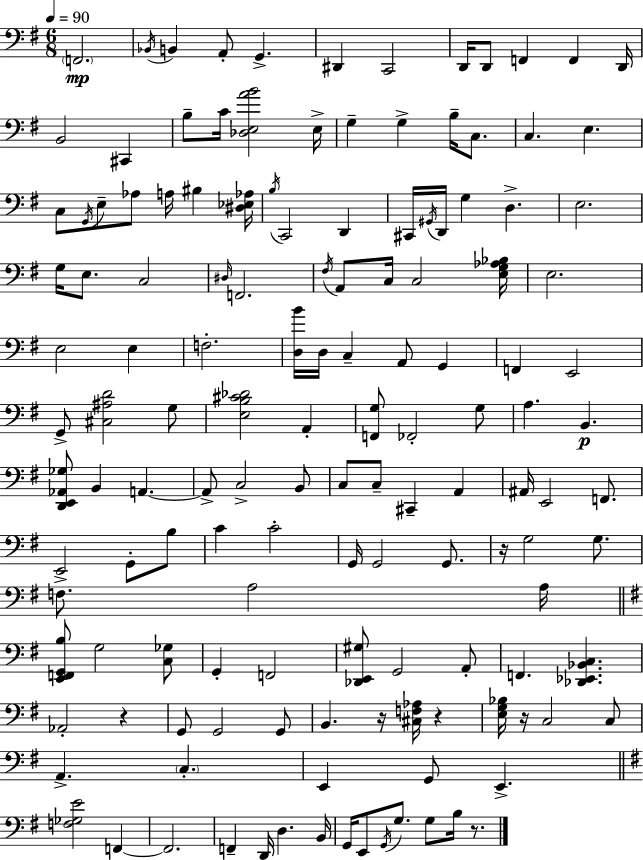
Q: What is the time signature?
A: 6/8